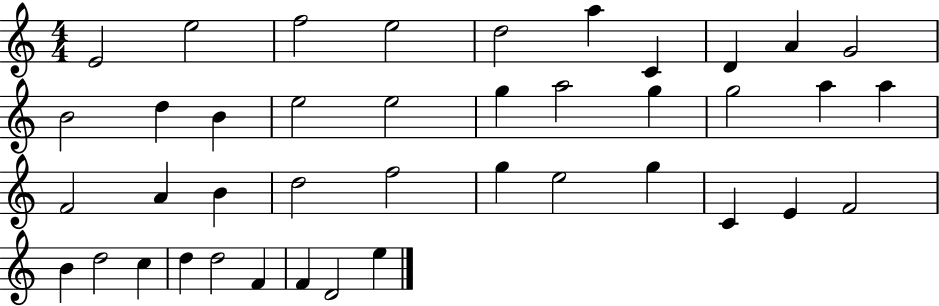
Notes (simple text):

E4/h E5/h F5/h E5/h D5/h A5/q C4/q D4/q A4/q G4/h B4/h D5/q B4/q E5/h E5/h G5/q A5/h G5/q G5/h A5/q A5/q F4/h A4/q B4/q D5/h F5/h G5/q E5/h G5/q C4/q E4/q F4/h B4/q D5/h C5/q D5/q D5/h F4/q F4/q D4/h E5/q